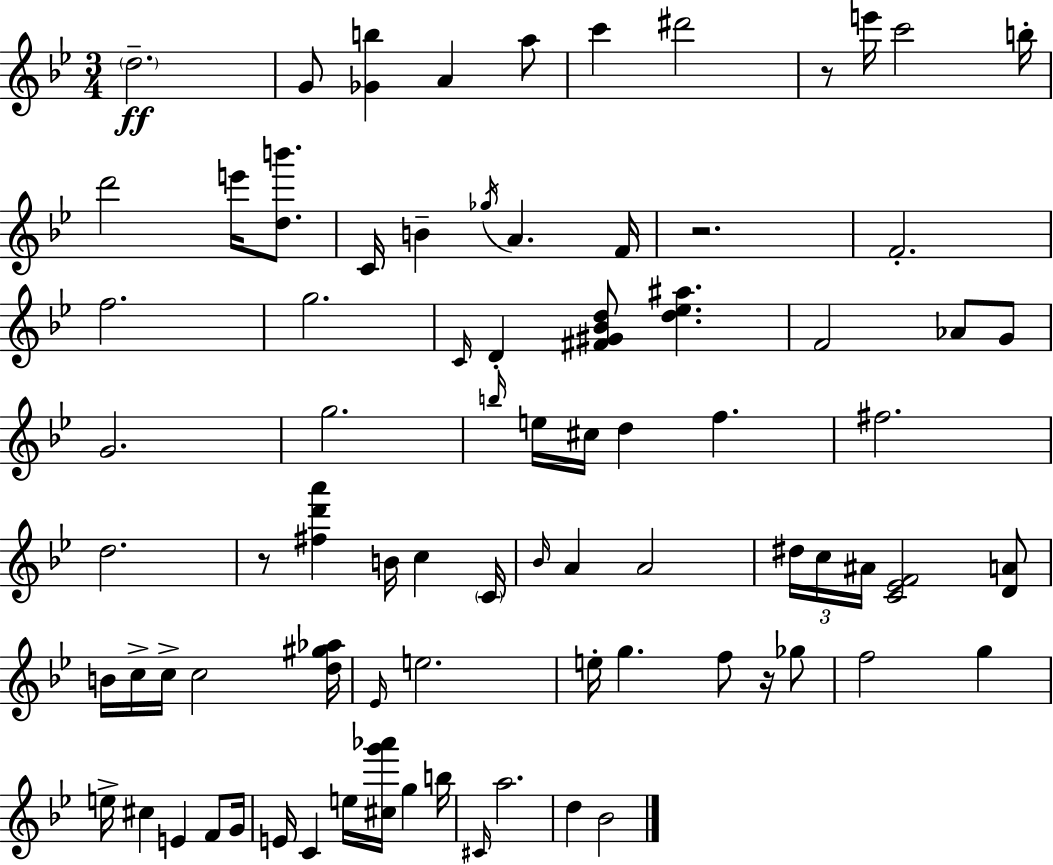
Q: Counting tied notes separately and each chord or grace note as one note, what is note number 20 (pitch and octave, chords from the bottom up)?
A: F5